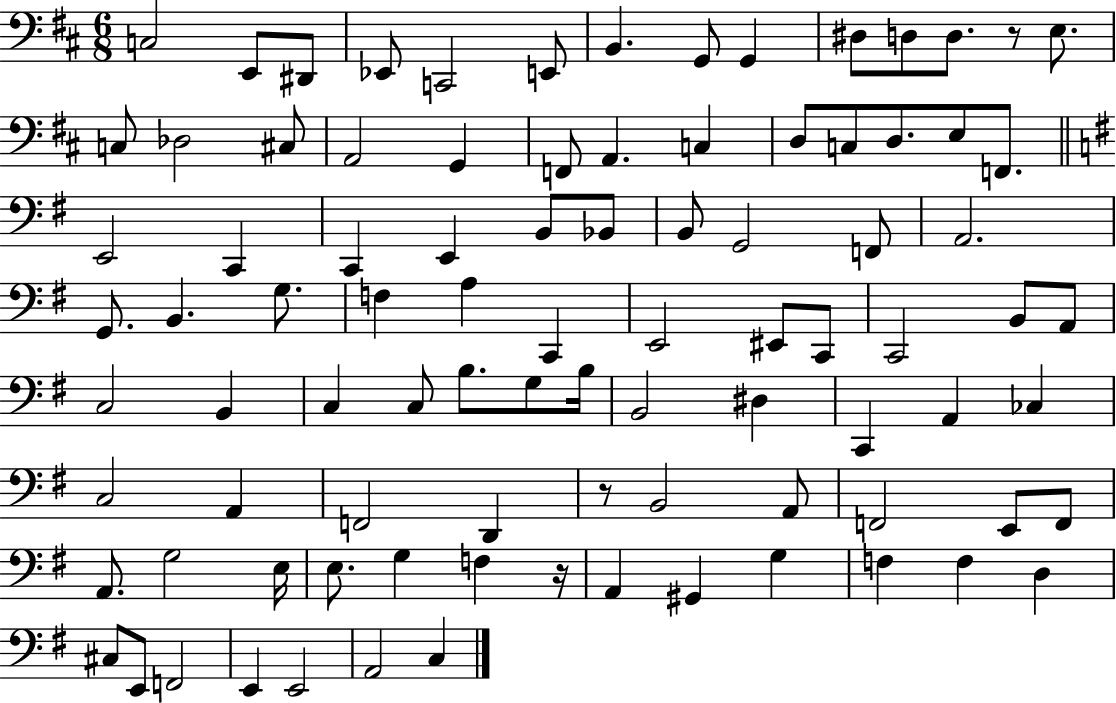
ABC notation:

X:1
T:
M:6/8
L:1/8
K:D clef=bass
=C,4 E,, ^D,, | _E,, =C,,4 =E,, | B,,3 G,, G,,2 | ^D, =D, =D,3/2 z E,3/2 |
=C, _D,4 ^C, | A,,4 G,,2 | =F,, A,,3 =C,2 | D, =C, D,3/2 E, =F,,3/2 ||
K:G clef=bass
E,,4 C,,2 | C,,2 E,,2 B,, _B,, | B,, G,,4 =F,, | A,,6 |
G,,3/2 B,,3 G,3/2 | =F,2 A,2 C,,2 | E,,4 ^E,, C,, | C,,4 B,, A,, |
C,4 B,,2 | C,2 C, B,3/2 G, B,/2 | B,,4 ^D,2 | C,,2 A,,2 _C,2 |
C,4 A,,2 | =F,,4 D,,2 | z B,,4 A,, | =F,,4 E,, =F,, |
A,,3/2 G,4 E,/2 | E,3/2 G,2 =F,2 z/2 | A,,2 ^G,,2 =G,2 | =F,2 =F,2 D,2 |
^C, E,, =F,,4 | E,,2 E,,4 | A,,4 C,2 |]